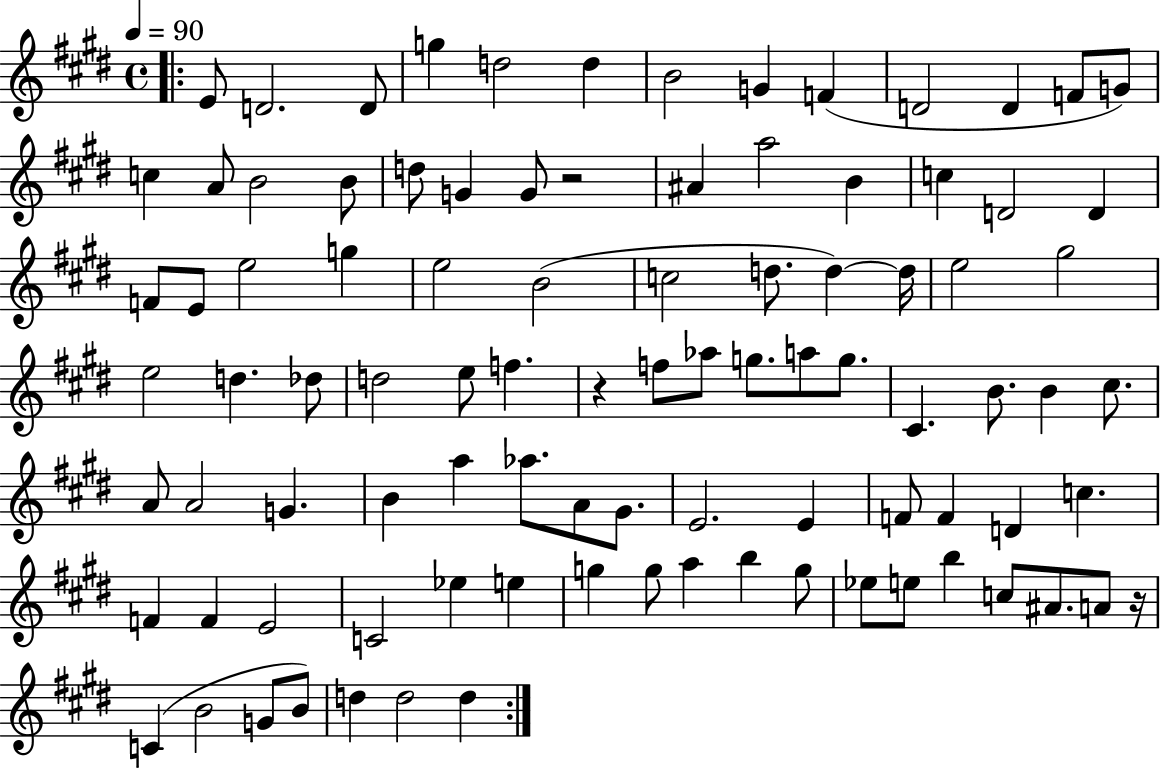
X:1
T:
M:C
L:1/8
Q:1/4=90
K:E
|: E =D6 =D | =g2 =d4 =d2 | B4 =G2 (=F2 | =D4 =D2 =F =G) |
=c2 A B4 B | =d =G2 =G z4 | ^A2 =a4 B2 | =c2 =D4 =D2 |
=F E e4 =g2 | e4 (B4 | =c4 =d3/2 =d2-) =d/2 | e4 g4 |
e4 =d3 _d | =d4 e =f3 | z2 =f _a =g3/2 =a =g3/2 | C3 B3/2 B2 c3/2 |
A A4 =G3 | B2 a2 _a3/2 =A G3/2 | E6 E2 | =F =F2 =D2 =c3 |
=F2 =F2 E4 | =C4 _e2 =e2 | =g2 =g a2 b2 =g | _e =e b2 =c ^A3/2 =A z/2 |
(=C2 B4 =G B) | =d2 =d4 =d2 :|